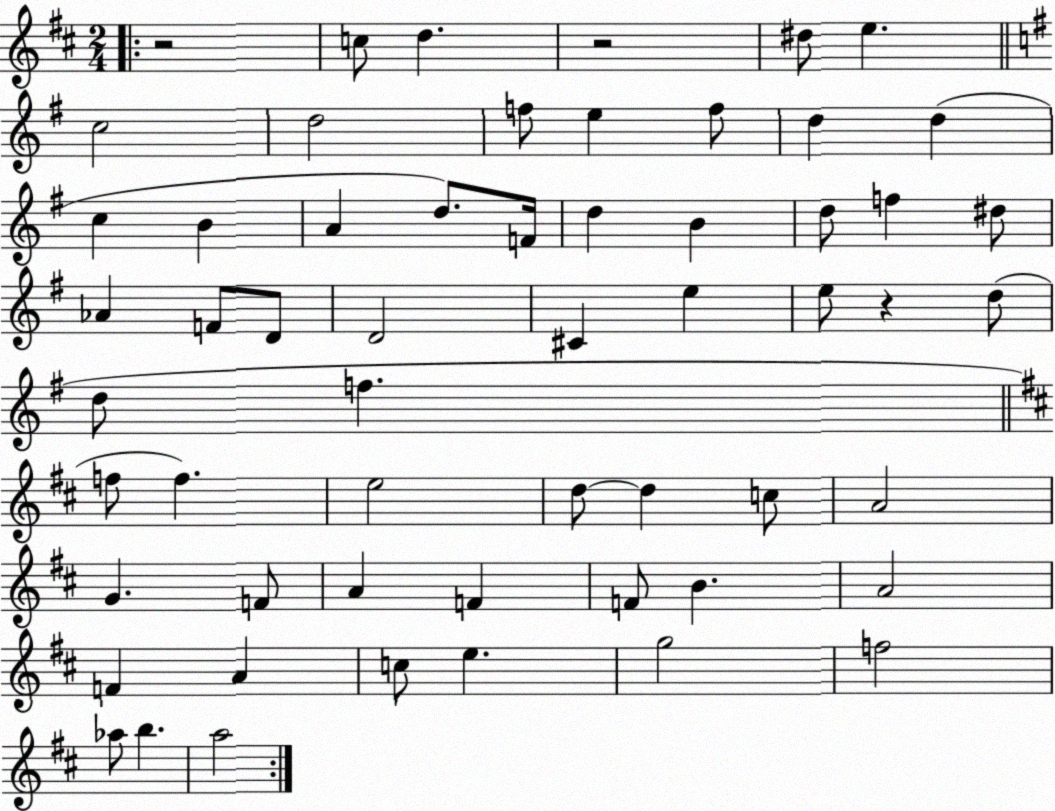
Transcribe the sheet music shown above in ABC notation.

X:1
T:
M:2/4
L:1/8
K:D
|: z4 | =c d3 | z4 | ^d e3 ||
K:G
c4 | d4 | =f e2 =f | d2 (d2 |
c2 B2 | A2 d3/2) =F/2 | d2 B2 | d =f2 ^d |
_A2 =F D | D4 | ^C2 e2 | e z2 (d |
d =f3 ||
K:D
=f =f3) | e4 | d- d2 =c | A4 |
G3 =F | A2 =F2 | =F B3 | A4 |
=F2 A2 | =c e3 | g4 | =f4 |
_a b3 | a4 :|